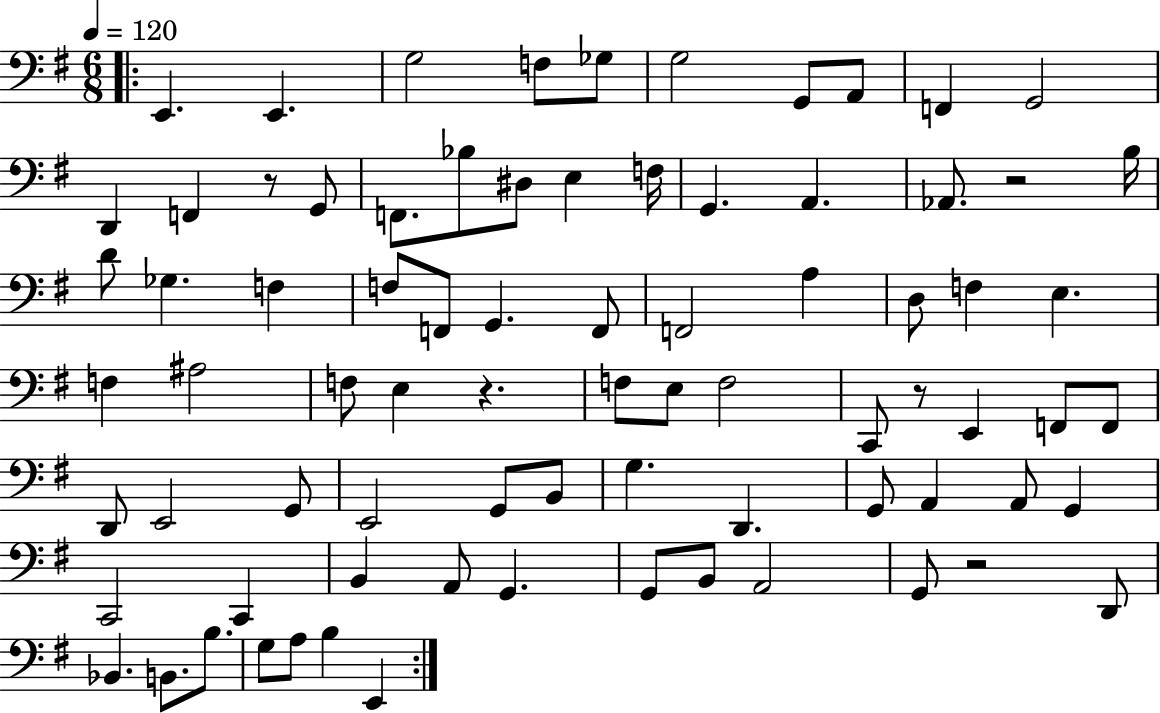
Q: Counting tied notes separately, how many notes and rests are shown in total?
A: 79